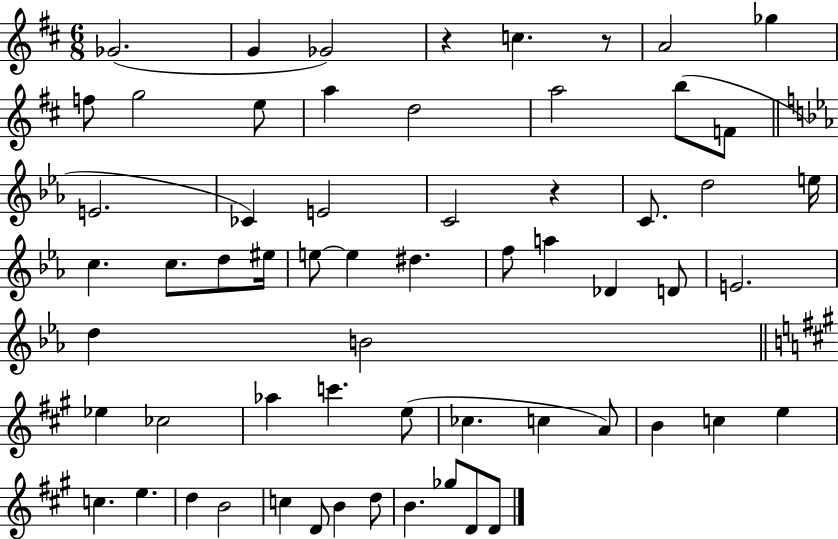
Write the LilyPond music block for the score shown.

{
  \clef treble
  \numericTimeSignature
  \time 6/8
  \key d \major
  ges'2.( | g'4 ges'2) | r4 c''4. r8 | a'2 ges''4 | \break f''8 g''2 e''8 | a''4 d''2 | a''2 b''8( f'8 | \bar "||" \break \key ees \major e'2. | ces'4) e'2 | c'2 r4 | c'8. d''2 e''16 | \break c''4. c''8. d''8 eis''16 | e''8~ e''4 dis''4. | f''8 a''4 des'4 d'8 | e'2. | \break d''4 b'2 | \bar "||" \break \key a \major ees''4 ces''2 | aes''4 c'''4. e''8( | ces''4. c''4 a'8) | b'4 c''4 e''4 | \break c''4. e''4. | d''4 b'2 | c''4 d'8 b'4 d''8 | b'4. ges''8 d'8 d'8 | \break \bar "|."
}